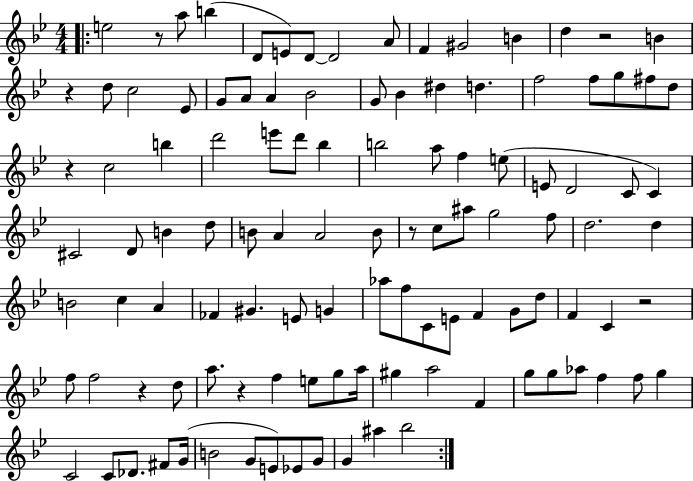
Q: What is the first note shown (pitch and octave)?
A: E5